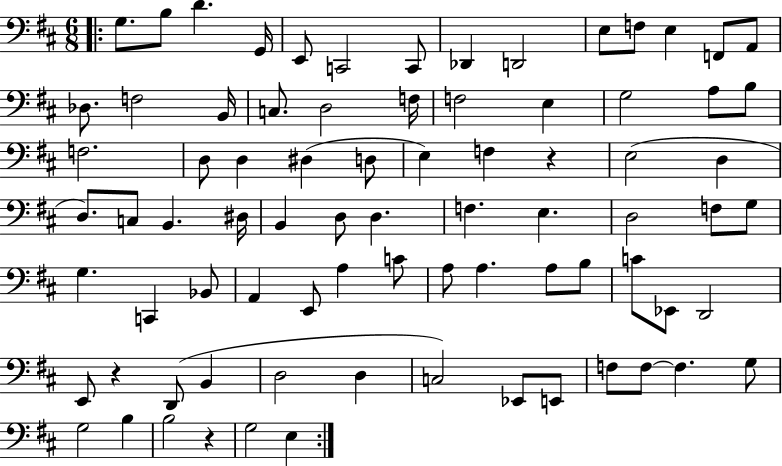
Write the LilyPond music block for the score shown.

{
  \clef bass
  \numericTimeSignature
  \time 6/8
  \key d \major
  \repeat volta 2 { \bar ".|:" g8. b8 d'4. g,16 | e,8 c,2 c,8 | des,4 d,2 | e8 f8 e4 f,8 a,8 | \break des8. f2 b,16 | c8. d2 f16 | f2 e4 | g2 a8 b8 | \break f2. | d8 d4 dis4( d8 | e4) f4 r4 | e2( d4 | \break d8.) c8 b,4. dis16 | b,4 d8 d4. | f4. e4. | d2 f8 g8 | \break g4. c,4 bes,8 | a,4 e,8 a4 c'8 | a8 a4. a8 b8 | c'8 ees,8 d,2 | \break e,8 r4 d,8( b,4 | d2 d4 | c2) ees,8 e,8 | f8 f8~ f4. g8 | \break g2 b4 | b2 r4 | g2 e4 | }
}